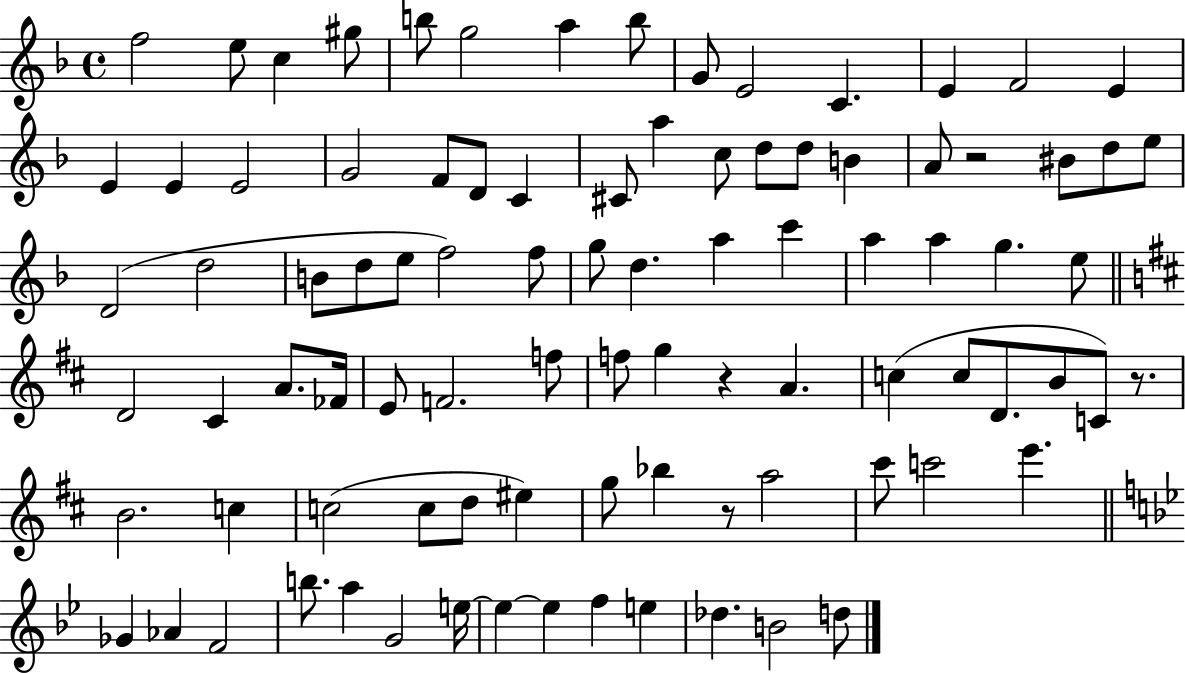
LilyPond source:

{
  \clef treble
  \time 4/4
  \defaultTimeSignature
  \key f \major
  f''2 e''8 c''4 gis''8 | b''8 g''2 a''4 b''8 | g'8 e'2 c'4. | e'4 f'2 e'4 | \break e'4 e'4 e'2 | g'2 f'8 d'8 c'4 | cis'8 a''4 c''8 d''8 d''8 b'4 | a'8 r2 bis'8 d''8 e''8 | \break d'2( d''2 | b'8 d''8 e''8 f''2) f''8 | g''8 d''4. a''4 c'''4 | a''4 a''4 g''4. e''8 | \break \bar "||" \break \key d \major d'2 cis'4 a'8. fes'16 | e'8 f'2. f''8 | f''8 g''4 r4 a'4. | c''4( c''8 d'8. b'8 c'8) r8. | \break b'2. c''4 | c''2( c''8 d''8 eis''4) | g''8 bes''4 r8 a''2 | cis'''8 c'''2 e'''4. | \break \bar "||" \break \key g \minor ges'4 aes'4 f'2 | b''8. a''4 g'2 e''16~ | e''4~ e''4 f''4 e''4 | des''4. b'2 d''8 | \break \bar "|."
}